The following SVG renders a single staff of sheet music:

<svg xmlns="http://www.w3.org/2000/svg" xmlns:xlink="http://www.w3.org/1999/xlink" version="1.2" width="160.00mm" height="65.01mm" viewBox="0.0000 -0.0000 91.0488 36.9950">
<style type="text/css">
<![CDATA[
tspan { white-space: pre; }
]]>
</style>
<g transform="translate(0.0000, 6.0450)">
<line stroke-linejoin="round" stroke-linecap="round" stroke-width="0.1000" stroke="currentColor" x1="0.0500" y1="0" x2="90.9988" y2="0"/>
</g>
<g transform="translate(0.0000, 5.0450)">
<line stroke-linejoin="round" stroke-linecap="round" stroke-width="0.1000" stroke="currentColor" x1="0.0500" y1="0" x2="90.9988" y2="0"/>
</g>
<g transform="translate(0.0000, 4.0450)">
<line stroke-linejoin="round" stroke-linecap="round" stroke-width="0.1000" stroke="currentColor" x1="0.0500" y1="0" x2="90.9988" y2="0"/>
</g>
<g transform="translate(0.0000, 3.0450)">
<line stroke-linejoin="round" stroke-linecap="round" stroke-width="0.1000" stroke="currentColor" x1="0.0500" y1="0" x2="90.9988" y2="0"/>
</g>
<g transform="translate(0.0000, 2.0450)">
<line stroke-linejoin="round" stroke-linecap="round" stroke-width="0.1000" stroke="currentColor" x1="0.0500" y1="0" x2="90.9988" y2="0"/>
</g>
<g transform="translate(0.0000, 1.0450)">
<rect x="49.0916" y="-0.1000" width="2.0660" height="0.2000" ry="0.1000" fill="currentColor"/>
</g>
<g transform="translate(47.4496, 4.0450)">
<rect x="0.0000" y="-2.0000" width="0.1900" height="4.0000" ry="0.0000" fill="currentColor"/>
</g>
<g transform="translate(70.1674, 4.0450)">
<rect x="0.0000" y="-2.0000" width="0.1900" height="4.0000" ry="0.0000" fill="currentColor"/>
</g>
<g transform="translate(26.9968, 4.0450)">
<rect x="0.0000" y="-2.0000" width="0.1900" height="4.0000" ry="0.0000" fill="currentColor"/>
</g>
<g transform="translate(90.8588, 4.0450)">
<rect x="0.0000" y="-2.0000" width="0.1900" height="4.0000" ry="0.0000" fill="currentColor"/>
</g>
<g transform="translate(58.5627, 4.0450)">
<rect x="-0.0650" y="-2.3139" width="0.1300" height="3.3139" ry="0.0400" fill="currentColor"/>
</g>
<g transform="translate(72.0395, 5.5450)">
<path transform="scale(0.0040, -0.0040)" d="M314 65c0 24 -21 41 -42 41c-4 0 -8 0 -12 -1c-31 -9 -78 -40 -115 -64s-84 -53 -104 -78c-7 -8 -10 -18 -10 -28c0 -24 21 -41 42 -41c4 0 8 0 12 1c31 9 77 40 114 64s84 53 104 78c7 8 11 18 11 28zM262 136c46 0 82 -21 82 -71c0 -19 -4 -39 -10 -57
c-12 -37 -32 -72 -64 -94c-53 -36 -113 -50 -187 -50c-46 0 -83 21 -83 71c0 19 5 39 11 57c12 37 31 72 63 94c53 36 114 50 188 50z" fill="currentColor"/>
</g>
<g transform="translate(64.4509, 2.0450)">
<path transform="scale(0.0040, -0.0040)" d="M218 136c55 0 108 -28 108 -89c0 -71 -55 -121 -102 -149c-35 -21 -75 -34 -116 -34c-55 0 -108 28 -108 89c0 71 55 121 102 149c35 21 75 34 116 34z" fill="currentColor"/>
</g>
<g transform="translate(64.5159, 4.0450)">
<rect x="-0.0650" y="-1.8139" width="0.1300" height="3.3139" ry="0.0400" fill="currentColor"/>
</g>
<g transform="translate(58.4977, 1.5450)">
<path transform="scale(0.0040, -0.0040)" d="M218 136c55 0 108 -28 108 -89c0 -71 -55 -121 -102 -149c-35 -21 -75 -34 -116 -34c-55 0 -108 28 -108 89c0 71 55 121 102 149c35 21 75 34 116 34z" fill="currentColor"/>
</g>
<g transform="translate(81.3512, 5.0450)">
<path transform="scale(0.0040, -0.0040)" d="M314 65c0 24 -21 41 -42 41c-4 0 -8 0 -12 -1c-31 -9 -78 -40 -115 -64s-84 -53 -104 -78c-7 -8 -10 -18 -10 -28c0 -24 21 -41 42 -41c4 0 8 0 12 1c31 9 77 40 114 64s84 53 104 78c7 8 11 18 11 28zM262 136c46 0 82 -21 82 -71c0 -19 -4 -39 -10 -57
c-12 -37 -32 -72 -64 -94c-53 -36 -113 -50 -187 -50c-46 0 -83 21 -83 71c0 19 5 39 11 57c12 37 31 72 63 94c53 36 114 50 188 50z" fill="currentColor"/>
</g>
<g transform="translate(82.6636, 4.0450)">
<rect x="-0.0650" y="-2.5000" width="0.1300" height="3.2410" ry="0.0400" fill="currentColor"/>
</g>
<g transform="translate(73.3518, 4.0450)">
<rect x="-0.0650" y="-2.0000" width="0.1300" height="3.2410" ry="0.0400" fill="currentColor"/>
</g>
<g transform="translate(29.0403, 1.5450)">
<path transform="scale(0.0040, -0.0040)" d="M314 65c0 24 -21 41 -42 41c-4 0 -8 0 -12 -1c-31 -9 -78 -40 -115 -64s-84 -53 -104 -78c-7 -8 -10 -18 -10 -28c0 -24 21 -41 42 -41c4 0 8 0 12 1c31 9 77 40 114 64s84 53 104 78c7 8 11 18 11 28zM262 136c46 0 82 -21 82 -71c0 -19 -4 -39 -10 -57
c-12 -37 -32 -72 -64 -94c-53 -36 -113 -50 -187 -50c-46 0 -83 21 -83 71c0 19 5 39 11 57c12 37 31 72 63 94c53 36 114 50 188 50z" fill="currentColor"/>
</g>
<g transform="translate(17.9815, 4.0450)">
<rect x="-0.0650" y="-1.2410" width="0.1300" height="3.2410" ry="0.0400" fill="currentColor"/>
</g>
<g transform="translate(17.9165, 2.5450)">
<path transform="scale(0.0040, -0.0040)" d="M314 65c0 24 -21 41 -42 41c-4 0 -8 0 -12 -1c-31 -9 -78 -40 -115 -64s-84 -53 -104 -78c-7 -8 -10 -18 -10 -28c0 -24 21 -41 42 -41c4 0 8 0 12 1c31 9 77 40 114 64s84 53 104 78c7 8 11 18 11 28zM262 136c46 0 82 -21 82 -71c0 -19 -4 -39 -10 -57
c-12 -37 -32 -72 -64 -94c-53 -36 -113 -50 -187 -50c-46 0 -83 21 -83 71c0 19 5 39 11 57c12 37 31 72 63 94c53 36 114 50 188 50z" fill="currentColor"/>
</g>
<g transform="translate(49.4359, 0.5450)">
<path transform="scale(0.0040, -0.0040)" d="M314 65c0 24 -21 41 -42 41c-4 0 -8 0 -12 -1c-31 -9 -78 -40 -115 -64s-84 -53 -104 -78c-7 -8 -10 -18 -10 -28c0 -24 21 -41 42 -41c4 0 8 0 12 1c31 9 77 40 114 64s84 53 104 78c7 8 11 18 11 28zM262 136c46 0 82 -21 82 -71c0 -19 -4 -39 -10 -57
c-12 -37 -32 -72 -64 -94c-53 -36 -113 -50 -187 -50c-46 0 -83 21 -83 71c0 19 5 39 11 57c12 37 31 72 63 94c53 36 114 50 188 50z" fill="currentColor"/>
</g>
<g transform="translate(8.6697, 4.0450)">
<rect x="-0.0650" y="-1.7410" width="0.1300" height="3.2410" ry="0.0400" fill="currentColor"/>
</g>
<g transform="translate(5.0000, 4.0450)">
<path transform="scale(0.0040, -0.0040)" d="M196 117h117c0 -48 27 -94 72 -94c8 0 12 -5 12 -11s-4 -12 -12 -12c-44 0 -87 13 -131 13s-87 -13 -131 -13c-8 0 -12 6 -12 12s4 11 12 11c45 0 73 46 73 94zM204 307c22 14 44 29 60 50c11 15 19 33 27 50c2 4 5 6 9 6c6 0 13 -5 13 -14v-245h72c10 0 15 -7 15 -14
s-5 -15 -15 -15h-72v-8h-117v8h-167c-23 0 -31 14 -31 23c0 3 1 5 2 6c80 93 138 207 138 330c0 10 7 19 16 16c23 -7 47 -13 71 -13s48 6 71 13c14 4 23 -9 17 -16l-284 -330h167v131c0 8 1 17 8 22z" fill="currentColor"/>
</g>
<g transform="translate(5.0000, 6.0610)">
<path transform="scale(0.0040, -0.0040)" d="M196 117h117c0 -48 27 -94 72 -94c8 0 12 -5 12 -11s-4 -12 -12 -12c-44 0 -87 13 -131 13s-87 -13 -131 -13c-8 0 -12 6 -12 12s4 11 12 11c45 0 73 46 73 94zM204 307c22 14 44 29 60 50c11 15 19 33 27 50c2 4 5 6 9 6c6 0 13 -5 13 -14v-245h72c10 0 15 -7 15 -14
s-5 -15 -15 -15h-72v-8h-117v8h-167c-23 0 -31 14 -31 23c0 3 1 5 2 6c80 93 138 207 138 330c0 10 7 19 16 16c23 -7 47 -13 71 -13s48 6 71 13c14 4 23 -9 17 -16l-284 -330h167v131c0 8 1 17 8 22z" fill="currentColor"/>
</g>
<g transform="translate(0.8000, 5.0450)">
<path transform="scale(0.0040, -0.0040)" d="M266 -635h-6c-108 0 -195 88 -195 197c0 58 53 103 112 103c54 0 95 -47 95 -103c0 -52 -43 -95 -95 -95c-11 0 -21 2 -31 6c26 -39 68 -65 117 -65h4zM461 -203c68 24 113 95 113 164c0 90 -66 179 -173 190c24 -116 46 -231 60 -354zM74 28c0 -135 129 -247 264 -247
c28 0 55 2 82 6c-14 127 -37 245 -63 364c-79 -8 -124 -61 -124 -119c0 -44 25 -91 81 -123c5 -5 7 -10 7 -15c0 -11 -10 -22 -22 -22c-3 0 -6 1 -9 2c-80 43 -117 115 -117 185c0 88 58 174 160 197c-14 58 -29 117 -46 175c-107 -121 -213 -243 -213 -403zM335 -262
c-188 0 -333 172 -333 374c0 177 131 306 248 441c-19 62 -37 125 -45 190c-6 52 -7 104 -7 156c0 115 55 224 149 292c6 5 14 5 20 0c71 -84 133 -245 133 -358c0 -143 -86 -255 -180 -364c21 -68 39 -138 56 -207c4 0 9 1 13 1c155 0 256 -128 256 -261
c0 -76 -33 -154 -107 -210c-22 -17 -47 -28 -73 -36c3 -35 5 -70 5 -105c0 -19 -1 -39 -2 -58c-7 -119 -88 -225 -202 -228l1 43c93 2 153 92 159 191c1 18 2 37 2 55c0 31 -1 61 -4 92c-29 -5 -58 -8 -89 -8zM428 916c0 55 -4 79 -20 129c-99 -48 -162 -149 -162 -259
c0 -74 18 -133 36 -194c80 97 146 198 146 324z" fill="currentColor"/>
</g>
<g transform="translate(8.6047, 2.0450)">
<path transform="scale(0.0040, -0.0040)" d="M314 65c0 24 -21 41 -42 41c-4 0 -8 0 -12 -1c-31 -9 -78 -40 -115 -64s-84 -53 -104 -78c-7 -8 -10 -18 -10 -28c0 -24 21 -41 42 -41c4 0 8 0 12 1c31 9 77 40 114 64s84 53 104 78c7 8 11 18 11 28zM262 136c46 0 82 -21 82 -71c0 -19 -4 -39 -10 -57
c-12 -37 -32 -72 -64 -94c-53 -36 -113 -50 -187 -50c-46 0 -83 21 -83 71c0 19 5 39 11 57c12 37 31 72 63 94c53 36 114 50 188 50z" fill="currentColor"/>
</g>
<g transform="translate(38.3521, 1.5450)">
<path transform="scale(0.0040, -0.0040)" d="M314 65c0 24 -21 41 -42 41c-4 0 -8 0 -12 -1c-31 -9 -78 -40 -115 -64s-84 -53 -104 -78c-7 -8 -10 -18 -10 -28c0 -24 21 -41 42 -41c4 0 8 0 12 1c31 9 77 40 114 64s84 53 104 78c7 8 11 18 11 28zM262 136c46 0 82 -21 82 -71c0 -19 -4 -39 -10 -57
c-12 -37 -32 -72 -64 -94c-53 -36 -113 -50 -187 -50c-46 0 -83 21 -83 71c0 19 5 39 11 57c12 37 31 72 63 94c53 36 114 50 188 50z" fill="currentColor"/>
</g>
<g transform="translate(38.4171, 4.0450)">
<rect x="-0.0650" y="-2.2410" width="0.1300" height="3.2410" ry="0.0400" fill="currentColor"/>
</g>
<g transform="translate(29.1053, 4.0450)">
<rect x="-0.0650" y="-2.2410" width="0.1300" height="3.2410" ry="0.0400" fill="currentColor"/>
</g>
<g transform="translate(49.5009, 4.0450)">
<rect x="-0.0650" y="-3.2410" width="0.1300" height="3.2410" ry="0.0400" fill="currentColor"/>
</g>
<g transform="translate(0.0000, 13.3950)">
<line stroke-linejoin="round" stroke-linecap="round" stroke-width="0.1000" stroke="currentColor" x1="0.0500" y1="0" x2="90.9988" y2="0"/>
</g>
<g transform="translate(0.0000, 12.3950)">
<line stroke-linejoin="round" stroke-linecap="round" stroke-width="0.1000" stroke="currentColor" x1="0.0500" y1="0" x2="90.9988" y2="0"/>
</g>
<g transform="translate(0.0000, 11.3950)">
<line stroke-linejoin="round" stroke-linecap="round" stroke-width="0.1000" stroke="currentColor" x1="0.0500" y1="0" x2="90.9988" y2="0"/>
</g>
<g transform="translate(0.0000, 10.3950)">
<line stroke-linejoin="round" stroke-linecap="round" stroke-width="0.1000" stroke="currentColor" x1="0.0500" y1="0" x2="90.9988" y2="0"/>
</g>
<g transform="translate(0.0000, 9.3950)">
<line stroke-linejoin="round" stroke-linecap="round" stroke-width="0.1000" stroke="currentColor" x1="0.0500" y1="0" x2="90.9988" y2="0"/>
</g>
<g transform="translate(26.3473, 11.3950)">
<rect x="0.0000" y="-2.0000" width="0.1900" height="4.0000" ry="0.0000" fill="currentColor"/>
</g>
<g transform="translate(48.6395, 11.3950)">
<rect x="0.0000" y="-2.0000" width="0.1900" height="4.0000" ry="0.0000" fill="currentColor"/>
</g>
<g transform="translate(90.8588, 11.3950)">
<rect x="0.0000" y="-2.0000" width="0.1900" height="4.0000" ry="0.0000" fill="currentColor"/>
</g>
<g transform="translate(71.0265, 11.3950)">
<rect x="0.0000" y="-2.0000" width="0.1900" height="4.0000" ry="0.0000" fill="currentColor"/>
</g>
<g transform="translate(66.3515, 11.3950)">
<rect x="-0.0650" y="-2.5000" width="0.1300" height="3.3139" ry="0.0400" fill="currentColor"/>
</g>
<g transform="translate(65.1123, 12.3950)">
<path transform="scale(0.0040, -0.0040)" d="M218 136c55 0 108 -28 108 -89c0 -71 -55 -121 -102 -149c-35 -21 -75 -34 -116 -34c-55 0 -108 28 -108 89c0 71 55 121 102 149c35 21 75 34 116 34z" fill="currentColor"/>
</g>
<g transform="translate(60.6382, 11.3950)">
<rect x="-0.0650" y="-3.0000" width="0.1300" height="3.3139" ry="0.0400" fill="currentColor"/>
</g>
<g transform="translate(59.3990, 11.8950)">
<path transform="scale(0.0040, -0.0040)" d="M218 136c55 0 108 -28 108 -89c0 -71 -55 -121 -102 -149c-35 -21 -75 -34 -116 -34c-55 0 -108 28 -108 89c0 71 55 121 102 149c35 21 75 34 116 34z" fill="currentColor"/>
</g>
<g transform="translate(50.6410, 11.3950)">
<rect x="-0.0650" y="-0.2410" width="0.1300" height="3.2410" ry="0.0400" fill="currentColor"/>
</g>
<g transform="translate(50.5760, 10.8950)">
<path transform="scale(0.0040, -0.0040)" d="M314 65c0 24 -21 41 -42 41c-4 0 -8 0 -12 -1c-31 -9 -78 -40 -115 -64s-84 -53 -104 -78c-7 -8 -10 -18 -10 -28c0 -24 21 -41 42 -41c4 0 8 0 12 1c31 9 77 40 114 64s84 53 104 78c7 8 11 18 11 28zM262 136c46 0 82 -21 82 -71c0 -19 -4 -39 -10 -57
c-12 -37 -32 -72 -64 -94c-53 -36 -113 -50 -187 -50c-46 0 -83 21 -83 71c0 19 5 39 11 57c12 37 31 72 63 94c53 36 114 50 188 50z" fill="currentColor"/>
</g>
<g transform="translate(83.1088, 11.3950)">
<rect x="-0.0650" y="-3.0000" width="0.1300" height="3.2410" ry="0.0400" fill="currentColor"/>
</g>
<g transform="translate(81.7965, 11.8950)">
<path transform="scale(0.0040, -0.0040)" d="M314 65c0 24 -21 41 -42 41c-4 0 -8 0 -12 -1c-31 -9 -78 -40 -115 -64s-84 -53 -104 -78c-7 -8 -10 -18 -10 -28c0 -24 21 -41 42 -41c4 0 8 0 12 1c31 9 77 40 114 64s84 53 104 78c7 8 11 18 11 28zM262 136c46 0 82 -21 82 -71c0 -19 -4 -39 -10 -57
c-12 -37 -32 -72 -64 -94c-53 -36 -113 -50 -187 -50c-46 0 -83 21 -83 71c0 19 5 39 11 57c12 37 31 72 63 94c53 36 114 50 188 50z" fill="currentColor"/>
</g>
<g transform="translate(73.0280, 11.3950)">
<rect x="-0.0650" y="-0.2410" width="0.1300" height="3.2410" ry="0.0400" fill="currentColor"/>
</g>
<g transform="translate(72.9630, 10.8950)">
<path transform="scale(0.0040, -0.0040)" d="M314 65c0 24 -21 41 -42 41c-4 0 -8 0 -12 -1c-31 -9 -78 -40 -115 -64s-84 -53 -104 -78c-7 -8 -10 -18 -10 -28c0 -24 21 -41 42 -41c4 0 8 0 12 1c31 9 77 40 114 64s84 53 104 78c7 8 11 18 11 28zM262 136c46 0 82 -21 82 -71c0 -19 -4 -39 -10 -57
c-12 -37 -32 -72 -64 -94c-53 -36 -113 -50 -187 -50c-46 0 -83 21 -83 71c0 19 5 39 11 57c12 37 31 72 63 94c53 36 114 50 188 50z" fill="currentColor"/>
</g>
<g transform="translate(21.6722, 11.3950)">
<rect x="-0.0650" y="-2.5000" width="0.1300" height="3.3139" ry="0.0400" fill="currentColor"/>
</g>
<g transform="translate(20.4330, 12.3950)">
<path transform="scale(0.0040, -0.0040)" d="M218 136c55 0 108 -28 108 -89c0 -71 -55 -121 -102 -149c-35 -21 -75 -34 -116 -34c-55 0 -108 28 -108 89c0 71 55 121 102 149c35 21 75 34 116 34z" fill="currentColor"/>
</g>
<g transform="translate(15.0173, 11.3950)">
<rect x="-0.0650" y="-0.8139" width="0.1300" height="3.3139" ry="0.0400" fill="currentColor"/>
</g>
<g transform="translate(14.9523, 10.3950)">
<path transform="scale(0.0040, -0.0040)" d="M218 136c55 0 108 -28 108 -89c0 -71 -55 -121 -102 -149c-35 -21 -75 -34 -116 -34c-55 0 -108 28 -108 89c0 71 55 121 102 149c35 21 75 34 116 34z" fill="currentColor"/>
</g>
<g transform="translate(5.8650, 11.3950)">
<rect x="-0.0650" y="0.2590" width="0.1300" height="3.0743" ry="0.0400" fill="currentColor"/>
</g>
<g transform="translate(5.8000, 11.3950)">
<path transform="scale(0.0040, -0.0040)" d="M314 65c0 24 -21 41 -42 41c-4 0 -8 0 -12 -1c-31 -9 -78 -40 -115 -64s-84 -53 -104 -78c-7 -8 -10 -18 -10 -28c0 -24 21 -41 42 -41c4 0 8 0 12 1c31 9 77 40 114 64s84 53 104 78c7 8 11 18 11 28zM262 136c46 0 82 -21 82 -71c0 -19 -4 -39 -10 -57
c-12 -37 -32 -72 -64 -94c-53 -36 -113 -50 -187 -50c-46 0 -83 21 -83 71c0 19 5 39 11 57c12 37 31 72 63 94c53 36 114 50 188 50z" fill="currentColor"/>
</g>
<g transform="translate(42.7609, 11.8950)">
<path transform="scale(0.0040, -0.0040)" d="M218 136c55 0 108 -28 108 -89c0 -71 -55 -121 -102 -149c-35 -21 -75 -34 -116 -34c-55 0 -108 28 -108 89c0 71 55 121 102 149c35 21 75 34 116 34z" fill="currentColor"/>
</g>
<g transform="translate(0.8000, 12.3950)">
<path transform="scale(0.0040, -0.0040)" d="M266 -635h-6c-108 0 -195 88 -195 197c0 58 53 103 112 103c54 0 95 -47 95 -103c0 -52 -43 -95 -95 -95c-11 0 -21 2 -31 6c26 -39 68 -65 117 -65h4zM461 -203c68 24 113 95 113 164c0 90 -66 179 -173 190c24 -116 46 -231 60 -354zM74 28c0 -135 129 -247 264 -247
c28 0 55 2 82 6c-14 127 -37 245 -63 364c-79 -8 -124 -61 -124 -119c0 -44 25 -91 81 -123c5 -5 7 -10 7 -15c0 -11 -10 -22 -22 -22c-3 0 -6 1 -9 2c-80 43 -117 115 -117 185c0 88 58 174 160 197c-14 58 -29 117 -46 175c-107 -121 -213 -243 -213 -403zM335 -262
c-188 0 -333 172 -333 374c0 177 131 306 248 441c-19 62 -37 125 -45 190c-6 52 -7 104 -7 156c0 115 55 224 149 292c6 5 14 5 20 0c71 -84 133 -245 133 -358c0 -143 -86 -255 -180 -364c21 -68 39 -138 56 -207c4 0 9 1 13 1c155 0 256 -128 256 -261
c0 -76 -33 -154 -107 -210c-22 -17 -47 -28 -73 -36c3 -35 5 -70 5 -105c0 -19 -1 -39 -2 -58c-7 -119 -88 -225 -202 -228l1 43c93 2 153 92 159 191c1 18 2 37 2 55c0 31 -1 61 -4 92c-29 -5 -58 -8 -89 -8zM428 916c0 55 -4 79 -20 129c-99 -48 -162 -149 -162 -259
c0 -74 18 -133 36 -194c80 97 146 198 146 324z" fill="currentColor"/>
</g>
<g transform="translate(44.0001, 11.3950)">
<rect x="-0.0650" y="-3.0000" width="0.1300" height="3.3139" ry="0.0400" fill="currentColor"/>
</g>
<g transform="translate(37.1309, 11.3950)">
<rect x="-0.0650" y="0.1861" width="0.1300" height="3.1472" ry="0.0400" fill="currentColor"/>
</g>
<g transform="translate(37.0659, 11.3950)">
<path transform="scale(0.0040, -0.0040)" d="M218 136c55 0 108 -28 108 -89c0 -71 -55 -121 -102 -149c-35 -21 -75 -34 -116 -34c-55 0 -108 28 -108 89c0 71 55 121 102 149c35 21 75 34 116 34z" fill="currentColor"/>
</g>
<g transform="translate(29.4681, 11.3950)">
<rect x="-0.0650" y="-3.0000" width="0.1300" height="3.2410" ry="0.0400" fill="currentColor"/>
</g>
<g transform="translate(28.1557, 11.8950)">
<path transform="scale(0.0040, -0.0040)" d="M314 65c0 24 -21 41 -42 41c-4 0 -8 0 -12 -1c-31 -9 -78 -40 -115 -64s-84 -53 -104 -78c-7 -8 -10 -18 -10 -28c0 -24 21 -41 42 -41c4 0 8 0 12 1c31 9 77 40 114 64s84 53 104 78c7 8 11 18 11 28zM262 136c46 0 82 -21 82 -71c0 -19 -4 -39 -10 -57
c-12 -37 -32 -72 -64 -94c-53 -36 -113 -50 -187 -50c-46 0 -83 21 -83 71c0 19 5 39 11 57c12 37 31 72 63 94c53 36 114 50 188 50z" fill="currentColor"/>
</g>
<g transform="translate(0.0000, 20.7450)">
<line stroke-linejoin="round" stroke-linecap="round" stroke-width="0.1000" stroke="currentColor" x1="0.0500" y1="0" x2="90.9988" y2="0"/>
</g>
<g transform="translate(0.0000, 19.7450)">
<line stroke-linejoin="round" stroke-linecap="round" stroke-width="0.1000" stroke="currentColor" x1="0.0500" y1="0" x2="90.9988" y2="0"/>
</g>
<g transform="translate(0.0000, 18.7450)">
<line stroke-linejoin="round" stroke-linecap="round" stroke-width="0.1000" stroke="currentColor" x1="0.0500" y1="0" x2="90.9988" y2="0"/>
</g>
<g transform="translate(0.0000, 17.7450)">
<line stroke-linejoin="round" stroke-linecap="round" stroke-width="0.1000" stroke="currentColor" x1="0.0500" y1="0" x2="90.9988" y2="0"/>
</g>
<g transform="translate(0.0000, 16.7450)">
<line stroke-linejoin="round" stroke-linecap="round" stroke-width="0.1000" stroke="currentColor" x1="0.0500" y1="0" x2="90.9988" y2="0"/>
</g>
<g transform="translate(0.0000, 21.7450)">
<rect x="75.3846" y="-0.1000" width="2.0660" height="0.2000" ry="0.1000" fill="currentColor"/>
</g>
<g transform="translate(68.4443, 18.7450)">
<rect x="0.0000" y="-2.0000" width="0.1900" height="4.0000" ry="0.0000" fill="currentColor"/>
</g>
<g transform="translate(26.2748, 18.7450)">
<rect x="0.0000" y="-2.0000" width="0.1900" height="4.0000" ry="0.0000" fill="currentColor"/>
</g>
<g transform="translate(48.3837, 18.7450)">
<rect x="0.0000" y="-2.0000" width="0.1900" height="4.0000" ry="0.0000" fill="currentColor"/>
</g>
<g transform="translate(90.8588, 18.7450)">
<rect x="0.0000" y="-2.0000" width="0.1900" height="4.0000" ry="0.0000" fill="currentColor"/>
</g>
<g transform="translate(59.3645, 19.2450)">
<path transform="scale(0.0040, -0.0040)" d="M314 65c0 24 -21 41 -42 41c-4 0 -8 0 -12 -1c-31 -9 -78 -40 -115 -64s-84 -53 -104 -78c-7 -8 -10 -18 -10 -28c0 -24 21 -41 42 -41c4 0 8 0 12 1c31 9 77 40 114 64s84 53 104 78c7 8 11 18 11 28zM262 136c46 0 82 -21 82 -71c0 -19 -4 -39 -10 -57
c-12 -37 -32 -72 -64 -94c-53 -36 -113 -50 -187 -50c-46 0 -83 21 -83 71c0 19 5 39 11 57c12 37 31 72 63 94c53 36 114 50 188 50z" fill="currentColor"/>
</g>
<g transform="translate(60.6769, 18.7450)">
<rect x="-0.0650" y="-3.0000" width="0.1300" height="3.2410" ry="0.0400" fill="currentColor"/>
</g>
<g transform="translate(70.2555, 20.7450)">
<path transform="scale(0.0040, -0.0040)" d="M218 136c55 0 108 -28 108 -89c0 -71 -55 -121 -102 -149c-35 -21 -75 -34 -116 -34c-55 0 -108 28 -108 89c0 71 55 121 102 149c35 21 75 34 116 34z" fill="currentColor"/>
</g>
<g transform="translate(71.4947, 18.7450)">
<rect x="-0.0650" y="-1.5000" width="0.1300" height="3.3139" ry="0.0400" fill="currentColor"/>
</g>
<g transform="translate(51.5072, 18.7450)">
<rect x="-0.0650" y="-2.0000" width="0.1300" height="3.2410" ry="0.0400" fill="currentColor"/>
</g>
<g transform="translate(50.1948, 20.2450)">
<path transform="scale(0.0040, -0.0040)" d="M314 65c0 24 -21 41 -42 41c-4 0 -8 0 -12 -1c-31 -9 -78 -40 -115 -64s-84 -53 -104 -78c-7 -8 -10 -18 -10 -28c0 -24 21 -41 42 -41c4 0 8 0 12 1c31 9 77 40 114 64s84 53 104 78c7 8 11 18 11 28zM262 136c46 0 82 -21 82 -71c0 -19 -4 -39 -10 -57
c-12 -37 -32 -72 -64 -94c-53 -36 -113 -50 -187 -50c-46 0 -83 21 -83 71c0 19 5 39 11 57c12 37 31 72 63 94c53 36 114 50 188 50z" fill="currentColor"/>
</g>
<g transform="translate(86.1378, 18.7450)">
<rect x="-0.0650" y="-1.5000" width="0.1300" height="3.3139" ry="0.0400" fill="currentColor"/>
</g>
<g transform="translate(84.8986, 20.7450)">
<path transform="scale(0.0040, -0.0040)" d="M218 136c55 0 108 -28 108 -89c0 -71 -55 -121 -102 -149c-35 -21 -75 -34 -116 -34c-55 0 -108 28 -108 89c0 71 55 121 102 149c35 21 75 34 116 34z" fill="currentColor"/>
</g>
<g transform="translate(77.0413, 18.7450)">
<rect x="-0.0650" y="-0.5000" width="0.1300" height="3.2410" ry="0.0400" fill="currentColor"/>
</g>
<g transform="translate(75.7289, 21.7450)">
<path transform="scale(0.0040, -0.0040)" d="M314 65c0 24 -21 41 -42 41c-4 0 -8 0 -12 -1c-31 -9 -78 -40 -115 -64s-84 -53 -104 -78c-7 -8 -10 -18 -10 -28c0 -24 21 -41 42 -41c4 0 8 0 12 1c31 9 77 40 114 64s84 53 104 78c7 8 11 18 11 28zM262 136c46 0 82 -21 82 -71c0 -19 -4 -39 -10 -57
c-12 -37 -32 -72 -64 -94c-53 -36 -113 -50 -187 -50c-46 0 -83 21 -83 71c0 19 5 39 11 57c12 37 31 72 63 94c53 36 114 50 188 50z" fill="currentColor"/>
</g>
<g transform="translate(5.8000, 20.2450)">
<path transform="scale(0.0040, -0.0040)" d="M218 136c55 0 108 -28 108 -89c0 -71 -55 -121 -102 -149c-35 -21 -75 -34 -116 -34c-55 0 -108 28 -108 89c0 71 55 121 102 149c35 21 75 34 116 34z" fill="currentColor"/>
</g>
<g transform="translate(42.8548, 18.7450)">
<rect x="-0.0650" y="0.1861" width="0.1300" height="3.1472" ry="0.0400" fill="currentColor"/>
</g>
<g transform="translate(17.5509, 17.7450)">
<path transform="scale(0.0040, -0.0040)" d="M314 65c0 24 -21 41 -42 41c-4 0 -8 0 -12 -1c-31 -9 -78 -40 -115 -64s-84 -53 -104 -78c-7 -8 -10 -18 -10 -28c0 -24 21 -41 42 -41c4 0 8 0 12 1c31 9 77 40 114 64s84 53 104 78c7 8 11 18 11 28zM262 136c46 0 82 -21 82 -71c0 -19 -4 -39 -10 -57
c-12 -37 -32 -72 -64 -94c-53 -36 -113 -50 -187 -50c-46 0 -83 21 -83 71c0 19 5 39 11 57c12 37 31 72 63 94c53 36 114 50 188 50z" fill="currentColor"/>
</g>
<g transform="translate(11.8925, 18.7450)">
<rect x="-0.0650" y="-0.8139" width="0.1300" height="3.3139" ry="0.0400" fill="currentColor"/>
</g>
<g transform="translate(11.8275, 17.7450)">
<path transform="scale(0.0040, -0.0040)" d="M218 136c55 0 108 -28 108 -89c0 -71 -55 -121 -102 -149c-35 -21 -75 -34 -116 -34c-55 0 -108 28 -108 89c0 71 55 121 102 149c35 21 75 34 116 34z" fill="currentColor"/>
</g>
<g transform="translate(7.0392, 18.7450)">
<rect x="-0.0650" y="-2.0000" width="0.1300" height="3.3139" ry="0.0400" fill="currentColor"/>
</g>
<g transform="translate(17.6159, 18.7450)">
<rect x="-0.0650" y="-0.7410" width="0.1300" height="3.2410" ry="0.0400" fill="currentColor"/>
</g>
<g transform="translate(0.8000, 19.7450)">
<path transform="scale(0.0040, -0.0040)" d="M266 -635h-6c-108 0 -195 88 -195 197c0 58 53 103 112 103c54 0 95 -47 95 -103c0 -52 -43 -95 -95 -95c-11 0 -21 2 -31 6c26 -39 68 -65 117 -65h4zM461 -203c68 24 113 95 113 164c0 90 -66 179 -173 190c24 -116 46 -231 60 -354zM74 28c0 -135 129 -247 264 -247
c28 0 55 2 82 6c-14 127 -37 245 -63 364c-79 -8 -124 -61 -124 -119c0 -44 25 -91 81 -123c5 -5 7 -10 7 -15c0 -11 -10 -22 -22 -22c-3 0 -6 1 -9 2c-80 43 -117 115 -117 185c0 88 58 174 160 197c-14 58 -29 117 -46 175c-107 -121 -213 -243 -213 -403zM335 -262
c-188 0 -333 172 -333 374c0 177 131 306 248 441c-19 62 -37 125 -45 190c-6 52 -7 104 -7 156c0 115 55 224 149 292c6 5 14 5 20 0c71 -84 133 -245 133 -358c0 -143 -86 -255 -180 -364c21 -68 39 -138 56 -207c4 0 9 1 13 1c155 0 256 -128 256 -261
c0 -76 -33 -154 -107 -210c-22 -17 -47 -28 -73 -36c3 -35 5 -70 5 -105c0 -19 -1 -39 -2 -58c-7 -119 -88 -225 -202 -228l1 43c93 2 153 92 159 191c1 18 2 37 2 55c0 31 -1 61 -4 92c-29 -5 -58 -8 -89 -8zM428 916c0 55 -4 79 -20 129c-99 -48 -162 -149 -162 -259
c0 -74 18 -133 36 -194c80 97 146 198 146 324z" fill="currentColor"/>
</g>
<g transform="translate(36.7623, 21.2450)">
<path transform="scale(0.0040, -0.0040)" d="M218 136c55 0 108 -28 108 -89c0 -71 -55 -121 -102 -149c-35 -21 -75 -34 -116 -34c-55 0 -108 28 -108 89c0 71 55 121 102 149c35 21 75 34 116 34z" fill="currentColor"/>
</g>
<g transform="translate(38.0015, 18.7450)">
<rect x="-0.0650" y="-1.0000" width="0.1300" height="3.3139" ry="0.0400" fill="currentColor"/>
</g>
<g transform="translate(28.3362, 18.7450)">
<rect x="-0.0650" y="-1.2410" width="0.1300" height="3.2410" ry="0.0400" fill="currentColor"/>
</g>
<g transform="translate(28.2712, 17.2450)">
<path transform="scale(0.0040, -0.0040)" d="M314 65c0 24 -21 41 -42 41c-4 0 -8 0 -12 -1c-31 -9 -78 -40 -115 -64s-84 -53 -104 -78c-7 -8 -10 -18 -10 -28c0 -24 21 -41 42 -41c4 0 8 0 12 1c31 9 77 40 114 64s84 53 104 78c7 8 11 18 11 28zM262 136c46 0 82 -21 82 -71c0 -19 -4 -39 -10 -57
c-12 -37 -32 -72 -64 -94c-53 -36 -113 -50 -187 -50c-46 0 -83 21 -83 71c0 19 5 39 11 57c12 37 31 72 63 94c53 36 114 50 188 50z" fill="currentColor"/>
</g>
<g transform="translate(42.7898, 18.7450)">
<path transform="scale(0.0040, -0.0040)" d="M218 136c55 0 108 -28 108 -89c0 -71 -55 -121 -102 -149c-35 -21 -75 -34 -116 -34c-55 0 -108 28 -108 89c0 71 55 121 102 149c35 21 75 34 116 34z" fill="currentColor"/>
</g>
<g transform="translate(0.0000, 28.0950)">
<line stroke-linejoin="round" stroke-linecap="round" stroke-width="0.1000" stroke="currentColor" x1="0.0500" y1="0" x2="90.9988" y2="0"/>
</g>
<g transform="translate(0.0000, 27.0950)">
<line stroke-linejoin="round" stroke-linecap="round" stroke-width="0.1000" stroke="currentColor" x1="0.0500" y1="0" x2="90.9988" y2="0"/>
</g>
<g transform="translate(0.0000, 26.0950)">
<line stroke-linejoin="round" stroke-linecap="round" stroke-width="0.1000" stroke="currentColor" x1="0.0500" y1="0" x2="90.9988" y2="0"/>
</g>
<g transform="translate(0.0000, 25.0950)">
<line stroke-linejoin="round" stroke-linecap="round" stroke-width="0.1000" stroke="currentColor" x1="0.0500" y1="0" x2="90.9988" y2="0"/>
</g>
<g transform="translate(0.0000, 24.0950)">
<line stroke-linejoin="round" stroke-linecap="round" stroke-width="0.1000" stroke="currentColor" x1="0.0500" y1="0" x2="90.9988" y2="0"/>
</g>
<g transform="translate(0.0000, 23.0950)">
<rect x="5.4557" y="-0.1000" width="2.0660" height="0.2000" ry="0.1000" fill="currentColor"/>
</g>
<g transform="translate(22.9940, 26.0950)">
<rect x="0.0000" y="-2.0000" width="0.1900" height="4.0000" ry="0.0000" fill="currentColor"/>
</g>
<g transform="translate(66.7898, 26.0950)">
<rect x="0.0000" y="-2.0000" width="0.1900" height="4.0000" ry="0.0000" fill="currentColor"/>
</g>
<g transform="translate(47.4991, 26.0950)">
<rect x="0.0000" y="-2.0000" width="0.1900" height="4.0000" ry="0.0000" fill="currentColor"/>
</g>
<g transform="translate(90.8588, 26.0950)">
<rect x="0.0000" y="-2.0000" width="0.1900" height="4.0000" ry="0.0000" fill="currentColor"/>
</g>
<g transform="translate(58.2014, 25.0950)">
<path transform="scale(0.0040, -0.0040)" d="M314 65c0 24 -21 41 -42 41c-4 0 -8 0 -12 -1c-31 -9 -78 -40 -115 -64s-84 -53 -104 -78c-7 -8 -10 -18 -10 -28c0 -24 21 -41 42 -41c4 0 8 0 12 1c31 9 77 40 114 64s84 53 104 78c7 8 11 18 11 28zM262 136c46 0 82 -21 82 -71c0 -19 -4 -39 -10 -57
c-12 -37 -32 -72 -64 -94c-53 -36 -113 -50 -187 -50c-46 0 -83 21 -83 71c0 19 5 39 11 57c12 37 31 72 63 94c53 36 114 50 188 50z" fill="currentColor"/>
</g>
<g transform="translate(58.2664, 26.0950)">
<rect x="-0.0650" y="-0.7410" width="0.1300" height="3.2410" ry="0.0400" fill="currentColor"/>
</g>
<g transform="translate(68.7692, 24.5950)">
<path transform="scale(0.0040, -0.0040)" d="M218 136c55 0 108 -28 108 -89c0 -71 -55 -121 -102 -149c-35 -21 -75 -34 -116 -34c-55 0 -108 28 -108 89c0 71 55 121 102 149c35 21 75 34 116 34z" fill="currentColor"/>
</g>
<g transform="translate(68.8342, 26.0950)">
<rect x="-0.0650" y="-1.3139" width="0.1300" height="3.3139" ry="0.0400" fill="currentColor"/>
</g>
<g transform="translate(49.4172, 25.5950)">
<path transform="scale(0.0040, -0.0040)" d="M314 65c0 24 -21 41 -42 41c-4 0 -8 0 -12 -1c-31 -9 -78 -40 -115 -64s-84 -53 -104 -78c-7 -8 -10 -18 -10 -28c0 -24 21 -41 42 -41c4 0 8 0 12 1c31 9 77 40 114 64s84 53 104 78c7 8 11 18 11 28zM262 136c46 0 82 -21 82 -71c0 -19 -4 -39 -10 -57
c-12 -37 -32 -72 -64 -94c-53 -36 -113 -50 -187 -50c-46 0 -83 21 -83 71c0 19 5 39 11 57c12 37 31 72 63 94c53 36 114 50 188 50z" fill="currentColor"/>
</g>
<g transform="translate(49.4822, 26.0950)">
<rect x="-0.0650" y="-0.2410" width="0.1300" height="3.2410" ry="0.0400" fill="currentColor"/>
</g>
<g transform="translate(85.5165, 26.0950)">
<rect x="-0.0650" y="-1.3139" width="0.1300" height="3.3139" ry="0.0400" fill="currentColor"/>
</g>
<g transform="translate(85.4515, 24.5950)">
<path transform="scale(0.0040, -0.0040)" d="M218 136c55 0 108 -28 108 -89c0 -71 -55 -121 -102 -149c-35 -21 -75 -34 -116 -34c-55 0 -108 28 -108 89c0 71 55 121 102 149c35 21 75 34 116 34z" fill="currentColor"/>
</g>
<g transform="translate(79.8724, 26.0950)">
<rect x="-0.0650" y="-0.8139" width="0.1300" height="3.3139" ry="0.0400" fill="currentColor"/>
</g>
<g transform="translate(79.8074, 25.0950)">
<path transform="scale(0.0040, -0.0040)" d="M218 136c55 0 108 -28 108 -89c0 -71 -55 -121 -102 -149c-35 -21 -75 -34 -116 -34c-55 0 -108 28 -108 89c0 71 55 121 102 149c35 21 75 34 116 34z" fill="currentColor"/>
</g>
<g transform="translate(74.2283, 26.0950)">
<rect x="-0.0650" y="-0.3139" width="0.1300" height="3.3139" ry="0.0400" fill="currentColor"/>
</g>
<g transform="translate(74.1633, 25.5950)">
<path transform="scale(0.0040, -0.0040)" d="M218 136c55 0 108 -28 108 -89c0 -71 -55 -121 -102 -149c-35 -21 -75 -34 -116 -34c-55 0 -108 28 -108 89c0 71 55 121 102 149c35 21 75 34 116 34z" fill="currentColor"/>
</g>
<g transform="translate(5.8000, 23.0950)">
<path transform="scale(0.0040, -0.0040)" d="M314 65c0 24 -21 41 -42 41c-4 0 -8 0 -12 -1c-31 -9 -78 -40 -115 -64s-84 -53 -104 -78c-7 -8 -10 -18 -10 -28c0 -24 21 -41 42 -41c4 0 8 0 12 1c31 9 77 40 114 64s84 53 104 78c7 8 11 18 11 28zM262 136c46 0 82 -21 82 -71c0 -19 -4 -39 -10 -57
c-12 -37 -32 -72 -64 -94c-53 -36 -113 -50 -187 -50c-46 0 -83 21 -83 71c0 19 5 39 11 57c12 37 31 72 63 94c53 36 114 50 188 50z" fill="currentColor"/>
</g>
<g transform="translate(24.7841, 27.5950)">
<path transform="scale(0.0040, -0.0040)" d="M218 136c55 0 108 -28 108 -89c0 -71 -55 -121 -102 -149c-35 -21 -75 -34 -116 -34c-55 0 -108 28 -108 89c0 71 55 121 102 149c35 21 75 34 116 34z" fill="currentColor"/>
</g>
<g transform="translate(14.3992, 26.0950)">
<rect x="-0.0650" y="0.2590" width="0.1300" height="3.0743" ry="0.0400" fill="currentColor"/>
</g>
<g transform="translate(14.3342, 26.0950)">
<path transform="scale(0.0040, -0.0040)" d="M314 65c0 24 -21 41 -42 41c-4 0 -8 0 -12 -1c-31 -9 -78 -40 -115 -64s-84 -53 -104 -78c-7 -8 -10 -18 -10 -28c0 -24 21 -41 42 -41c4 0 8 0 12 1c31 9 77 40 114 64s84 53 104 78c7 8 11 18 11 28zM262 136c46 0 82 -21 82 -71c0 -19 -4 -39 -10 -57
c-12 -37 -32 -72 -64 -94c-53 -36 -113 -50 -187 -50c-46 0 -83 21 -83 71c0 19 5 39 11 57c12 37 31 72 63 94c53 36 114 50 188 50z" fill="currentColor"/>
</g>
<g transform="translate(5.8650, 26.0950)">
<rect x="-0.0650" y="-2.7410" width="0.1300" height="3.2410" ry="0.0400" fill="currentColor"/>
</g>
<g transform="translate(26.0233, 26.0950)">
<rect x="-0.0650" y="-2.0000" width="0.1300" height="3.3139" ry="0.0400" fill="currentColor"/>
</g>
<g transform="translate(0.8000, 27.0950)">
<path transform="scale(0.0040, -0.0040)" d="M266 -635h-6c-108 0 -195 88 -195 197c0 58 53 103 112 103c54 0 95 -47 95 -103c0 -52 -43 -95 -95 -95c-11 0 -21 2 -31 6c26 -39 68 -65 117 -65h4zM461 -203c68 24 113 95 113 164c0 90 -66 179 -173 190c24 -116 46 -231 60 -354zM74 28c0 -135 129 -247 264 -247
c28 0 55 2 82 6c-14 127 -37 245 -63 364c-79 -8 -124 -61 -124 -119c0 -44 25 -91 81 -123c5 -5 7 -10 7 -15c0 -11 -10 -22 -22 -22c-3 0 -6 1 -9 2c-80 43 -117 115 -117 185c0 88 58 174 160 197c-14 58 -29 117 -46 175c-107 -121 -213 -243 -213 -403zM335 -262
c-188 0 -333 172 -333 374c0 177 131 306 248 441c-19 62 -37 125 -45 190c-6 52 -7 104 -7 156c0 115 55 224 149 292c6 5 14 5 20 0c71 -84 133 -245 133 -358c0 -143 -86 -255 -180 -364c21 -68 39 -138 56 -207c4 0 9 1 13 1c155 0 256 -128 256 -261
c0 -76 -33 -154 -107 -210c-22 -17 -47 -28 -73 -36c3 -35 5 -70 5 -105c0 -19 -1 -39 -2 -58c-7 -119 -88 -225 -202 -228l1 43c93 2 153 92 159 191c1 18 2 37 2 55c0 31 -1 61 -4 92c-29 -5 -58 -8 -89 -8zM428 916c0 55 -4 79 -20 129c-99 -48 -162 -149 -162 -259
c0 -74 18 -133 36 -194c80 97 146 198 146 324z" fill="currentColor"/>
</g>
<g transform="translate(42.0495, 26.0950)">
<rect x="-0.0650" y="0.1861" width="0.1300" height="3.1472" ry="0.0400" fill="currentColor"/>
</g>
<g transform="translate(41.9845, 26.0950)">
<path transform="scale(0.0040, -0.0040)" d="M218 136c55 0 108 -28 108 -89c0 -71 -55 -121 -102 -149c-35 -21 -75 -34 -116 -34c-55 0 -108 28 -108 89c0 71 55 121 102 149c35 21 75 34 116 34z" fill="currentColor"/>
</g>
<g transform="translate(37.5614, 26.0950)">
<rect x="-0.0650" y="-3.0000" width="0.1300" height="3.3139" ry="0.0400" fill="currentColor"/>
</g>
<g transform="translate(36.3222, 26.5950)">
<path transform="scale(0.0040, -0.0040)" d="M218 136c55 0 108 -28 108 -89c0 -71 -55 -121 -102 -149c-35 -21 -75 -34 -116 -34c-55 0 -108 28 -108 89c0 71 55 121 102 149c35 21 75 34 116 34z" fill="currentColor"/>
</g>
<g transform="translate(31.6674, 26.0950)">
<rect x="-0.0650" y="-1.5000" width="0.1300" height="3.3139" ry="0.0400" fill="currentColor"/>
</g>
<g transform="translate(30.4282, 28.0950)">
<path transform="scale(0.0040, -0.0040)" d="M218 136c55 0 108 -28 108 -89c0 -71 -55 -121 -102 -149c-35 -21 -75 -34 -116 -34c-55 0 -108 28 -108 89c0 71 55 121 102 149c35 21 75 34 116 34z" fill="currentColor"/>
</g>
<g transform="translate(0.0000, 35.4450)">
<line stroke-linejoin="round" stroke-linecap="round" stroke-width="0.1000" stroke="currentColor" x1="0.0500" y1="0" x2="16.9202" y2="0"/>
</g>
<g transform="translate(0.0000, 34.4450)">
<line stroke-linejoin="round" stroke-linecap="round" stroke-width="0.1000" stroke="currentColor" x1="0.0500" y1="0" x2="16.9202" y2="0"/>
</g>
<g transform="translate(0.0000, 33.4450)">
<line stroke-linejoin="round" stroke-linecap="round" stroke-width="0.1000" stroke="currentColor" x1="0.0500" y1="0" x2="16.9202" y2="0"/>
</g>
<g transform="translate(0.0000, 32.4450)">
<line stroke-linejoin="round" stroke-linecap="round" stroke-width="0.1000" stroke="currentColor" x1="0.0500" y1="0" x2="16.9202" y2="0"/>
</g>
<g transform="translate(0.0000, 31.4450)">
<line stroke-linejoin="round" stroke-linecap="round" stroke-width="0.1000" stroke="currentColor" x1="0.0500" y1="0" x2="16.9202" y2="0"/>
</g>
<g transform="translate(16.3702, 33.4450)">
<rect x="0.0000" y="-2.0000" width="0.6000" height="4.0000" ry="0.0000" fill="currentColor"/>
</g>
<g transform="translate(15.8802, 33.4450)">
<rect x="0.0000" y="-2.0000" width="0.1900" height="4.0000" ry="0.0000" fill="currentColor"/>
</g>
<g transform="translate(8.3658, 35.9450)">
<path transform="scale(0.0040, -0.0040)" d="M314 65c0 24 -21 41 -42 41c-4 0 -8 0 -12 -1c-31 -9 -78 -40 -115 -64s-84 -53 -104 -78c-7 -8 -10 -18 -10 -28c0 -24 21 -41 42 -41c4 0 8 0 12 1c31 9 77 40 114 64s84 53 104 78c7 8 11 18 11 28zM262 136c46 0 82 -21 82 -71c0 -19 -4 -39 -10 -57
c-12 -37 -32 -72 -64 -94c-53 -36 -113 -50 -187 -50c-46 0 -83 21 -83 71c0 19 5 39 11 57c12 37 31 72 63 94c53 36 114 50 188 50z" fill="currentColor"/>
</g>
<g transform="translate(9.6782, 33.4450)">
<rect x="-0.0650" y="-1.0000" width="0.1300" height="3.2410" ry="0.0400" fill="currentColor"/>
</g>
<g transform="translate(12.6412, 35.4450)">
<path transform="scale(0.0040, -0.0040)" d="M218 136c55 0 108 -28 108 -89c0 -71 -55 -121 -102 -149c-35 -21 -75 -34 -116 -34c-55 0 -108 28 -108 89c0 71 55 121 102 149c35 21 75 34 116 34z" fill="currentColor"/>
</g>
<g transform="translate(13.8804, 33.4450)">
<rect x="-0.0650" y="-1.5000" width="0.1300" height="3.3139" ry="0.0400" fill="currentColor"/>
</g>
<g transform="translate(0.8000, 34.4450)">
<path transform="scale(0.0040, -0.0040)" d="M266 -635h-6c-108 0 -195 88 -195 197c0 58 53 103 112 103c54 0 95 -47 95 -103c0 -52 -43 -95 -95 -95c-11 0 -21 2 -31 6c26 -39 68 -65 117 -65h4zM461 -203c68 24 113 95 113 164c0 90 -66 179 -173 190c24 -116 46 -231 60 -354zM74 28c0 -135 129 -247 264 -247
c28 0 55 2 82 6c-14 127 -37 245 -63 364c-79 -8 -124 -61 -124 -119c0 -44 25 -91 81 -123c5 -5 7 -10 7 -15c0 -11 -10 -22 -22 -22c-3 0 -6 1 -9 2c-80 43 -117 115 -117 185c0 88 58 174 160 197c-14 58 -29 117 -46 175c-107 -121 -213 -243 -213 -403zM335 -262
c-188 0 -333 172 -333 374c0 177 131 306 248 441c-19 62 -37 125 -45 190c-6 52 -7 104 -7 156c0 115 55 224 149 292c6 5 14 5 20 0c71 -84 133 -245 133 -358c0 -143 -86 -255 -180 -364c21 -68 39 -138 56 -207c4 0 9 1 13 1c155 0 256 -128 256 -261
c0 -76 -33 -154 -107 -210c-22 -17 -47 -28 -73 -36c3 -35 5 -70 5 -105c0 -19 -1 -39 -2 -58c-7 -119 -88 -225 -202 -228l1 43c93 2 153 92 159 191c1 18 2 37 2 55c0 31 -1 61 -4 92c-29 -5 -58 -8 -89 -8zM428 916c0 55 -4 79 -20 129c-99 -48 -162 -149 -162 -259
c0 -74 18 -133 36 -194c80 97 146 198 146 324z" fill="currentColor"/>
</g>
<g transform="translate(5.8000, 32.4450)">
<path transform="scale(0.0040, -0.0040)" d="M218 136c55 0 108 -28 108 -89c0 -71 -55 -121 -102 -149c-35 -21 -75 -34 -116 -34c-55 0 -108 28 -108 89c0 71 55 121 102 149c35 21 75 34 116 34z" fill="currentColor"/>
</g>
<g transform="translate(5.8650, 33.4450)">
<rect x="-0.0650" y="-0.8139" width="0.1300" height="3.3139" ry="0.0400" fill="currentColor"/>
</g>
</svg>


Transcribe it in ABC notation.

X:1
T:
M:4/4
L:1/8
K:C
f4 e4 | g4 g4 | b4 g2 f2 | F4 G4 |
B4 d2 G2 | A4 B2 A2 | c4 A2 G2 | c4 A4 |
F2 d2 d4 | e4 D2 B2 | F4 A4 | E2 C4 E2 |
a4 B4 | F2 E2 A2 B2 | c4 d4 | e2 c2 d2 e2 |
d2 D4 E2 |]